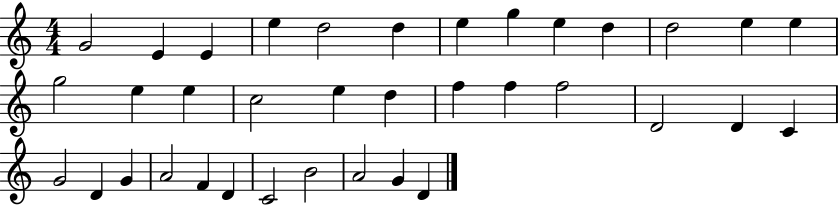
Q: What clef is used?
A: treble